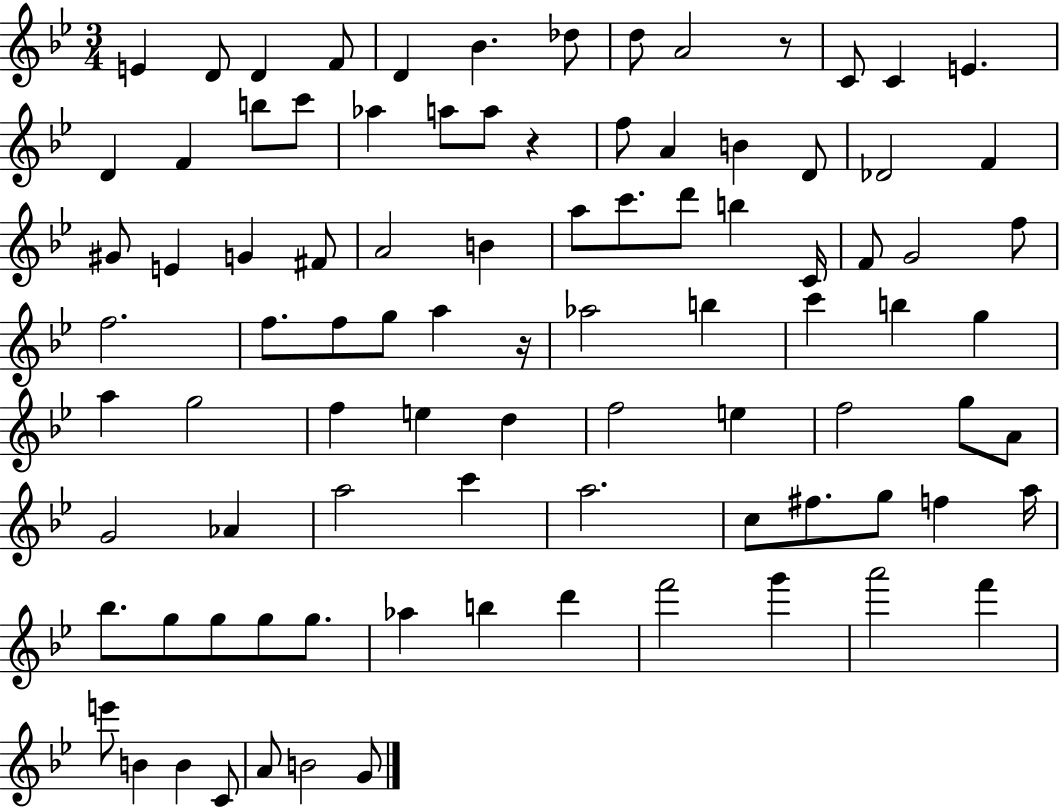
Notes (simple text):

E4/q D4/e D4/q F4/e D4/q Bb4/q. Db5/e D5/e A4/h R/e C4/e C4/q E4/q. D4/q F4/q B5/e C6/e Ab5/q A5/e A5/e R/q F5/e A4/q B4/q D4/e Db4/h F4/q G#4/e E4/q G4/q F#4/e A4/h B4/q A5/e C6/e. D6/e B5/q C4/s F4/e G4/h F5/e F5/h. F5/e. F5/e G5/e A5/q R/s Ab5/h B5/q C6/q B5/q G5/q A5/q G5/h F5/q E5/q D5/q F5/h E5/q F5/h G5/e A4/e G4/h Ab4/q A5/h C6/q A5/h. C5/e F#5/e. G5/e F5/q A5/s Bb5/e. G5/e G5/e G5/e G5/e. Ab5/q B5/q D6/q F6/h G6/q A6/h F6/q E6/e B4/q B4/q C4/e A4/e B4/h G4/e